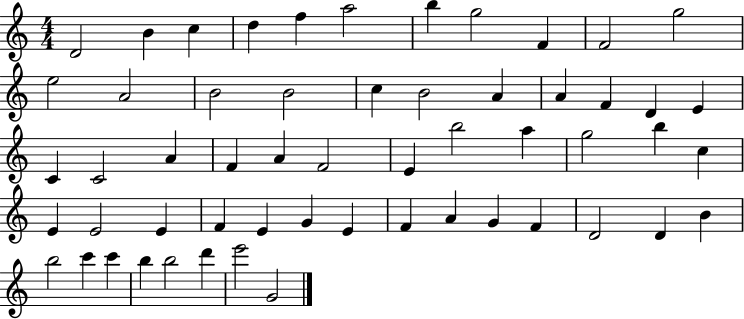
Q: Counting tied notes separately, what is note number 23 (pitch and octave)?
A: C4